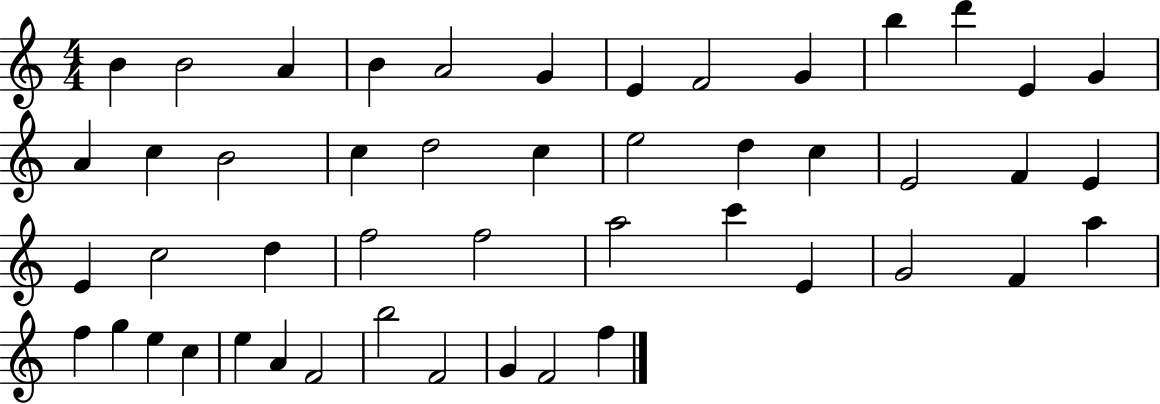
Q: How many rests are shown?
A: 0